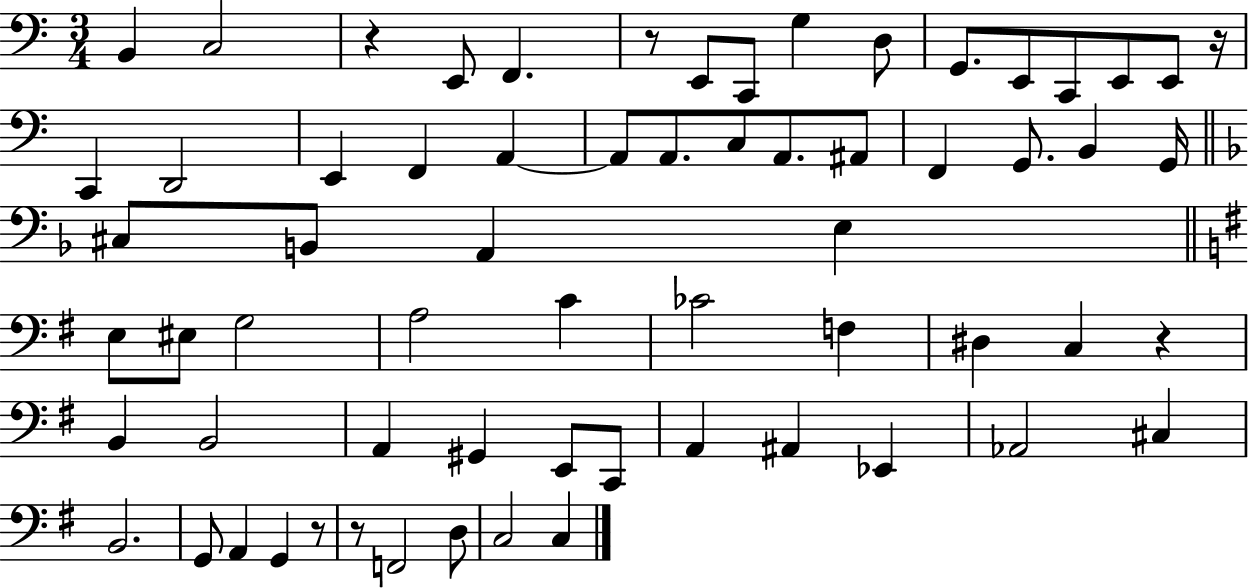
{
  \clef bass
  \numericTimeSignature
  \time 3/4
  \key c \major
  b,4 c2 | r4 e,8 f,4. | r8 e,8 c,8 g4 d8 | g,8. e,8 c,8 e,8 e,8 r16 | \break c,4 d,2 | e,4 f,4 a,4~ | a,8 a,8. c8 a,8. ais,8 | f,4 g,8. b,4 g,16 | \break \bar "||" \break \key f \major cis8 b,8 a,4 e4 | \bar "||" \break \key g \major e8 eis8 g2 | a2 c'4 | ces'2 f4 | dis4 c4 r4 | \break b,4 b,2 | a,4 gis,4 e,8 c,8 | a,4 ais,4 ees,4 | aes,2 cis4 | \break b,2. | g,8 a,4 g,4 r8 | r8 f,2 d8 | c2 c4 | \break \bar "|."
}